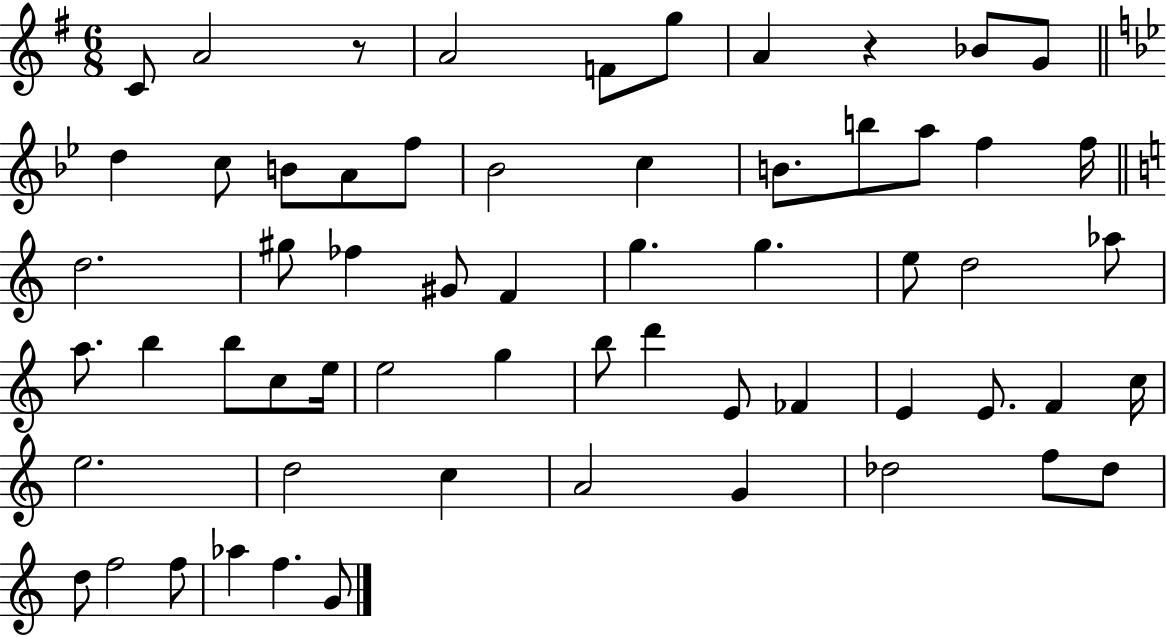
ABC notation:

X:1
T:
M:6/8
L:1/8
K:G
C A4 z | A4 =F g | A2 z2 _B G ||
K:Bb
d2 c =B A f | B4 c2 | =B3/2 =b a f2 f/2 ||
K:Am
d6 | ^g _f2 ^G =F2 | g3 g3 | e d4 _a |
a3/2 b2 b c e/2 | e4 g2 | b d'2 E _F2 | E2 E3/2 F2 c/2 |
e6 | d4 c2 | A4 G2 | _d4 f _d |
d f4 f | _a2 f3 G |]